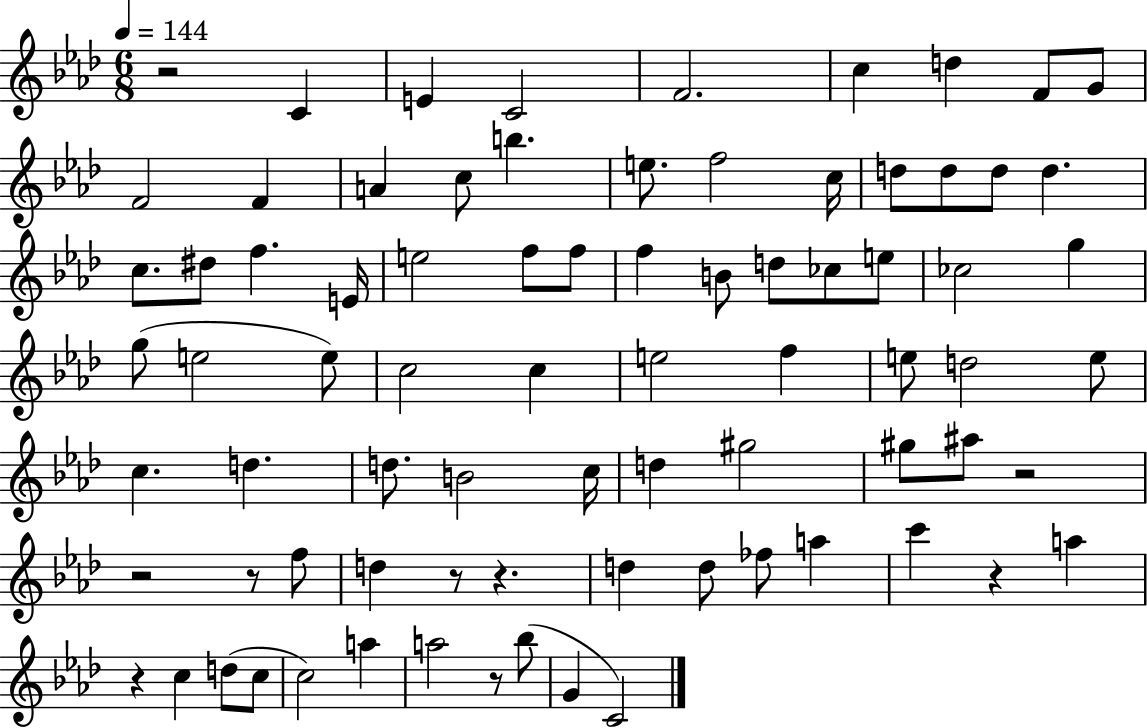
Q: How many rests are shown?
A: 9